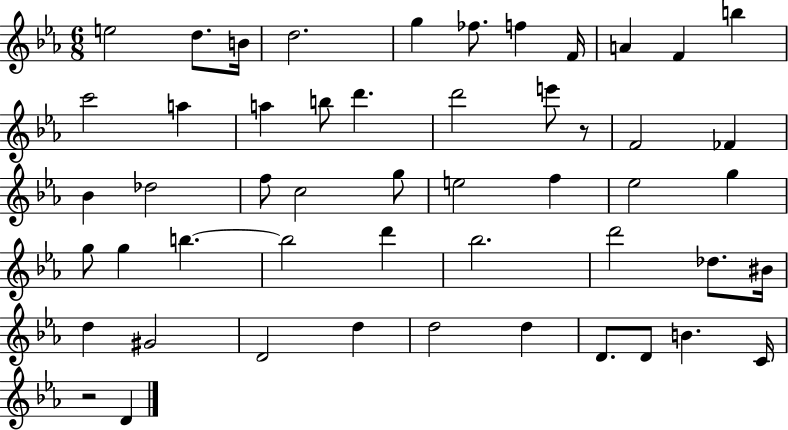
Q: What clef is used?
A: treble